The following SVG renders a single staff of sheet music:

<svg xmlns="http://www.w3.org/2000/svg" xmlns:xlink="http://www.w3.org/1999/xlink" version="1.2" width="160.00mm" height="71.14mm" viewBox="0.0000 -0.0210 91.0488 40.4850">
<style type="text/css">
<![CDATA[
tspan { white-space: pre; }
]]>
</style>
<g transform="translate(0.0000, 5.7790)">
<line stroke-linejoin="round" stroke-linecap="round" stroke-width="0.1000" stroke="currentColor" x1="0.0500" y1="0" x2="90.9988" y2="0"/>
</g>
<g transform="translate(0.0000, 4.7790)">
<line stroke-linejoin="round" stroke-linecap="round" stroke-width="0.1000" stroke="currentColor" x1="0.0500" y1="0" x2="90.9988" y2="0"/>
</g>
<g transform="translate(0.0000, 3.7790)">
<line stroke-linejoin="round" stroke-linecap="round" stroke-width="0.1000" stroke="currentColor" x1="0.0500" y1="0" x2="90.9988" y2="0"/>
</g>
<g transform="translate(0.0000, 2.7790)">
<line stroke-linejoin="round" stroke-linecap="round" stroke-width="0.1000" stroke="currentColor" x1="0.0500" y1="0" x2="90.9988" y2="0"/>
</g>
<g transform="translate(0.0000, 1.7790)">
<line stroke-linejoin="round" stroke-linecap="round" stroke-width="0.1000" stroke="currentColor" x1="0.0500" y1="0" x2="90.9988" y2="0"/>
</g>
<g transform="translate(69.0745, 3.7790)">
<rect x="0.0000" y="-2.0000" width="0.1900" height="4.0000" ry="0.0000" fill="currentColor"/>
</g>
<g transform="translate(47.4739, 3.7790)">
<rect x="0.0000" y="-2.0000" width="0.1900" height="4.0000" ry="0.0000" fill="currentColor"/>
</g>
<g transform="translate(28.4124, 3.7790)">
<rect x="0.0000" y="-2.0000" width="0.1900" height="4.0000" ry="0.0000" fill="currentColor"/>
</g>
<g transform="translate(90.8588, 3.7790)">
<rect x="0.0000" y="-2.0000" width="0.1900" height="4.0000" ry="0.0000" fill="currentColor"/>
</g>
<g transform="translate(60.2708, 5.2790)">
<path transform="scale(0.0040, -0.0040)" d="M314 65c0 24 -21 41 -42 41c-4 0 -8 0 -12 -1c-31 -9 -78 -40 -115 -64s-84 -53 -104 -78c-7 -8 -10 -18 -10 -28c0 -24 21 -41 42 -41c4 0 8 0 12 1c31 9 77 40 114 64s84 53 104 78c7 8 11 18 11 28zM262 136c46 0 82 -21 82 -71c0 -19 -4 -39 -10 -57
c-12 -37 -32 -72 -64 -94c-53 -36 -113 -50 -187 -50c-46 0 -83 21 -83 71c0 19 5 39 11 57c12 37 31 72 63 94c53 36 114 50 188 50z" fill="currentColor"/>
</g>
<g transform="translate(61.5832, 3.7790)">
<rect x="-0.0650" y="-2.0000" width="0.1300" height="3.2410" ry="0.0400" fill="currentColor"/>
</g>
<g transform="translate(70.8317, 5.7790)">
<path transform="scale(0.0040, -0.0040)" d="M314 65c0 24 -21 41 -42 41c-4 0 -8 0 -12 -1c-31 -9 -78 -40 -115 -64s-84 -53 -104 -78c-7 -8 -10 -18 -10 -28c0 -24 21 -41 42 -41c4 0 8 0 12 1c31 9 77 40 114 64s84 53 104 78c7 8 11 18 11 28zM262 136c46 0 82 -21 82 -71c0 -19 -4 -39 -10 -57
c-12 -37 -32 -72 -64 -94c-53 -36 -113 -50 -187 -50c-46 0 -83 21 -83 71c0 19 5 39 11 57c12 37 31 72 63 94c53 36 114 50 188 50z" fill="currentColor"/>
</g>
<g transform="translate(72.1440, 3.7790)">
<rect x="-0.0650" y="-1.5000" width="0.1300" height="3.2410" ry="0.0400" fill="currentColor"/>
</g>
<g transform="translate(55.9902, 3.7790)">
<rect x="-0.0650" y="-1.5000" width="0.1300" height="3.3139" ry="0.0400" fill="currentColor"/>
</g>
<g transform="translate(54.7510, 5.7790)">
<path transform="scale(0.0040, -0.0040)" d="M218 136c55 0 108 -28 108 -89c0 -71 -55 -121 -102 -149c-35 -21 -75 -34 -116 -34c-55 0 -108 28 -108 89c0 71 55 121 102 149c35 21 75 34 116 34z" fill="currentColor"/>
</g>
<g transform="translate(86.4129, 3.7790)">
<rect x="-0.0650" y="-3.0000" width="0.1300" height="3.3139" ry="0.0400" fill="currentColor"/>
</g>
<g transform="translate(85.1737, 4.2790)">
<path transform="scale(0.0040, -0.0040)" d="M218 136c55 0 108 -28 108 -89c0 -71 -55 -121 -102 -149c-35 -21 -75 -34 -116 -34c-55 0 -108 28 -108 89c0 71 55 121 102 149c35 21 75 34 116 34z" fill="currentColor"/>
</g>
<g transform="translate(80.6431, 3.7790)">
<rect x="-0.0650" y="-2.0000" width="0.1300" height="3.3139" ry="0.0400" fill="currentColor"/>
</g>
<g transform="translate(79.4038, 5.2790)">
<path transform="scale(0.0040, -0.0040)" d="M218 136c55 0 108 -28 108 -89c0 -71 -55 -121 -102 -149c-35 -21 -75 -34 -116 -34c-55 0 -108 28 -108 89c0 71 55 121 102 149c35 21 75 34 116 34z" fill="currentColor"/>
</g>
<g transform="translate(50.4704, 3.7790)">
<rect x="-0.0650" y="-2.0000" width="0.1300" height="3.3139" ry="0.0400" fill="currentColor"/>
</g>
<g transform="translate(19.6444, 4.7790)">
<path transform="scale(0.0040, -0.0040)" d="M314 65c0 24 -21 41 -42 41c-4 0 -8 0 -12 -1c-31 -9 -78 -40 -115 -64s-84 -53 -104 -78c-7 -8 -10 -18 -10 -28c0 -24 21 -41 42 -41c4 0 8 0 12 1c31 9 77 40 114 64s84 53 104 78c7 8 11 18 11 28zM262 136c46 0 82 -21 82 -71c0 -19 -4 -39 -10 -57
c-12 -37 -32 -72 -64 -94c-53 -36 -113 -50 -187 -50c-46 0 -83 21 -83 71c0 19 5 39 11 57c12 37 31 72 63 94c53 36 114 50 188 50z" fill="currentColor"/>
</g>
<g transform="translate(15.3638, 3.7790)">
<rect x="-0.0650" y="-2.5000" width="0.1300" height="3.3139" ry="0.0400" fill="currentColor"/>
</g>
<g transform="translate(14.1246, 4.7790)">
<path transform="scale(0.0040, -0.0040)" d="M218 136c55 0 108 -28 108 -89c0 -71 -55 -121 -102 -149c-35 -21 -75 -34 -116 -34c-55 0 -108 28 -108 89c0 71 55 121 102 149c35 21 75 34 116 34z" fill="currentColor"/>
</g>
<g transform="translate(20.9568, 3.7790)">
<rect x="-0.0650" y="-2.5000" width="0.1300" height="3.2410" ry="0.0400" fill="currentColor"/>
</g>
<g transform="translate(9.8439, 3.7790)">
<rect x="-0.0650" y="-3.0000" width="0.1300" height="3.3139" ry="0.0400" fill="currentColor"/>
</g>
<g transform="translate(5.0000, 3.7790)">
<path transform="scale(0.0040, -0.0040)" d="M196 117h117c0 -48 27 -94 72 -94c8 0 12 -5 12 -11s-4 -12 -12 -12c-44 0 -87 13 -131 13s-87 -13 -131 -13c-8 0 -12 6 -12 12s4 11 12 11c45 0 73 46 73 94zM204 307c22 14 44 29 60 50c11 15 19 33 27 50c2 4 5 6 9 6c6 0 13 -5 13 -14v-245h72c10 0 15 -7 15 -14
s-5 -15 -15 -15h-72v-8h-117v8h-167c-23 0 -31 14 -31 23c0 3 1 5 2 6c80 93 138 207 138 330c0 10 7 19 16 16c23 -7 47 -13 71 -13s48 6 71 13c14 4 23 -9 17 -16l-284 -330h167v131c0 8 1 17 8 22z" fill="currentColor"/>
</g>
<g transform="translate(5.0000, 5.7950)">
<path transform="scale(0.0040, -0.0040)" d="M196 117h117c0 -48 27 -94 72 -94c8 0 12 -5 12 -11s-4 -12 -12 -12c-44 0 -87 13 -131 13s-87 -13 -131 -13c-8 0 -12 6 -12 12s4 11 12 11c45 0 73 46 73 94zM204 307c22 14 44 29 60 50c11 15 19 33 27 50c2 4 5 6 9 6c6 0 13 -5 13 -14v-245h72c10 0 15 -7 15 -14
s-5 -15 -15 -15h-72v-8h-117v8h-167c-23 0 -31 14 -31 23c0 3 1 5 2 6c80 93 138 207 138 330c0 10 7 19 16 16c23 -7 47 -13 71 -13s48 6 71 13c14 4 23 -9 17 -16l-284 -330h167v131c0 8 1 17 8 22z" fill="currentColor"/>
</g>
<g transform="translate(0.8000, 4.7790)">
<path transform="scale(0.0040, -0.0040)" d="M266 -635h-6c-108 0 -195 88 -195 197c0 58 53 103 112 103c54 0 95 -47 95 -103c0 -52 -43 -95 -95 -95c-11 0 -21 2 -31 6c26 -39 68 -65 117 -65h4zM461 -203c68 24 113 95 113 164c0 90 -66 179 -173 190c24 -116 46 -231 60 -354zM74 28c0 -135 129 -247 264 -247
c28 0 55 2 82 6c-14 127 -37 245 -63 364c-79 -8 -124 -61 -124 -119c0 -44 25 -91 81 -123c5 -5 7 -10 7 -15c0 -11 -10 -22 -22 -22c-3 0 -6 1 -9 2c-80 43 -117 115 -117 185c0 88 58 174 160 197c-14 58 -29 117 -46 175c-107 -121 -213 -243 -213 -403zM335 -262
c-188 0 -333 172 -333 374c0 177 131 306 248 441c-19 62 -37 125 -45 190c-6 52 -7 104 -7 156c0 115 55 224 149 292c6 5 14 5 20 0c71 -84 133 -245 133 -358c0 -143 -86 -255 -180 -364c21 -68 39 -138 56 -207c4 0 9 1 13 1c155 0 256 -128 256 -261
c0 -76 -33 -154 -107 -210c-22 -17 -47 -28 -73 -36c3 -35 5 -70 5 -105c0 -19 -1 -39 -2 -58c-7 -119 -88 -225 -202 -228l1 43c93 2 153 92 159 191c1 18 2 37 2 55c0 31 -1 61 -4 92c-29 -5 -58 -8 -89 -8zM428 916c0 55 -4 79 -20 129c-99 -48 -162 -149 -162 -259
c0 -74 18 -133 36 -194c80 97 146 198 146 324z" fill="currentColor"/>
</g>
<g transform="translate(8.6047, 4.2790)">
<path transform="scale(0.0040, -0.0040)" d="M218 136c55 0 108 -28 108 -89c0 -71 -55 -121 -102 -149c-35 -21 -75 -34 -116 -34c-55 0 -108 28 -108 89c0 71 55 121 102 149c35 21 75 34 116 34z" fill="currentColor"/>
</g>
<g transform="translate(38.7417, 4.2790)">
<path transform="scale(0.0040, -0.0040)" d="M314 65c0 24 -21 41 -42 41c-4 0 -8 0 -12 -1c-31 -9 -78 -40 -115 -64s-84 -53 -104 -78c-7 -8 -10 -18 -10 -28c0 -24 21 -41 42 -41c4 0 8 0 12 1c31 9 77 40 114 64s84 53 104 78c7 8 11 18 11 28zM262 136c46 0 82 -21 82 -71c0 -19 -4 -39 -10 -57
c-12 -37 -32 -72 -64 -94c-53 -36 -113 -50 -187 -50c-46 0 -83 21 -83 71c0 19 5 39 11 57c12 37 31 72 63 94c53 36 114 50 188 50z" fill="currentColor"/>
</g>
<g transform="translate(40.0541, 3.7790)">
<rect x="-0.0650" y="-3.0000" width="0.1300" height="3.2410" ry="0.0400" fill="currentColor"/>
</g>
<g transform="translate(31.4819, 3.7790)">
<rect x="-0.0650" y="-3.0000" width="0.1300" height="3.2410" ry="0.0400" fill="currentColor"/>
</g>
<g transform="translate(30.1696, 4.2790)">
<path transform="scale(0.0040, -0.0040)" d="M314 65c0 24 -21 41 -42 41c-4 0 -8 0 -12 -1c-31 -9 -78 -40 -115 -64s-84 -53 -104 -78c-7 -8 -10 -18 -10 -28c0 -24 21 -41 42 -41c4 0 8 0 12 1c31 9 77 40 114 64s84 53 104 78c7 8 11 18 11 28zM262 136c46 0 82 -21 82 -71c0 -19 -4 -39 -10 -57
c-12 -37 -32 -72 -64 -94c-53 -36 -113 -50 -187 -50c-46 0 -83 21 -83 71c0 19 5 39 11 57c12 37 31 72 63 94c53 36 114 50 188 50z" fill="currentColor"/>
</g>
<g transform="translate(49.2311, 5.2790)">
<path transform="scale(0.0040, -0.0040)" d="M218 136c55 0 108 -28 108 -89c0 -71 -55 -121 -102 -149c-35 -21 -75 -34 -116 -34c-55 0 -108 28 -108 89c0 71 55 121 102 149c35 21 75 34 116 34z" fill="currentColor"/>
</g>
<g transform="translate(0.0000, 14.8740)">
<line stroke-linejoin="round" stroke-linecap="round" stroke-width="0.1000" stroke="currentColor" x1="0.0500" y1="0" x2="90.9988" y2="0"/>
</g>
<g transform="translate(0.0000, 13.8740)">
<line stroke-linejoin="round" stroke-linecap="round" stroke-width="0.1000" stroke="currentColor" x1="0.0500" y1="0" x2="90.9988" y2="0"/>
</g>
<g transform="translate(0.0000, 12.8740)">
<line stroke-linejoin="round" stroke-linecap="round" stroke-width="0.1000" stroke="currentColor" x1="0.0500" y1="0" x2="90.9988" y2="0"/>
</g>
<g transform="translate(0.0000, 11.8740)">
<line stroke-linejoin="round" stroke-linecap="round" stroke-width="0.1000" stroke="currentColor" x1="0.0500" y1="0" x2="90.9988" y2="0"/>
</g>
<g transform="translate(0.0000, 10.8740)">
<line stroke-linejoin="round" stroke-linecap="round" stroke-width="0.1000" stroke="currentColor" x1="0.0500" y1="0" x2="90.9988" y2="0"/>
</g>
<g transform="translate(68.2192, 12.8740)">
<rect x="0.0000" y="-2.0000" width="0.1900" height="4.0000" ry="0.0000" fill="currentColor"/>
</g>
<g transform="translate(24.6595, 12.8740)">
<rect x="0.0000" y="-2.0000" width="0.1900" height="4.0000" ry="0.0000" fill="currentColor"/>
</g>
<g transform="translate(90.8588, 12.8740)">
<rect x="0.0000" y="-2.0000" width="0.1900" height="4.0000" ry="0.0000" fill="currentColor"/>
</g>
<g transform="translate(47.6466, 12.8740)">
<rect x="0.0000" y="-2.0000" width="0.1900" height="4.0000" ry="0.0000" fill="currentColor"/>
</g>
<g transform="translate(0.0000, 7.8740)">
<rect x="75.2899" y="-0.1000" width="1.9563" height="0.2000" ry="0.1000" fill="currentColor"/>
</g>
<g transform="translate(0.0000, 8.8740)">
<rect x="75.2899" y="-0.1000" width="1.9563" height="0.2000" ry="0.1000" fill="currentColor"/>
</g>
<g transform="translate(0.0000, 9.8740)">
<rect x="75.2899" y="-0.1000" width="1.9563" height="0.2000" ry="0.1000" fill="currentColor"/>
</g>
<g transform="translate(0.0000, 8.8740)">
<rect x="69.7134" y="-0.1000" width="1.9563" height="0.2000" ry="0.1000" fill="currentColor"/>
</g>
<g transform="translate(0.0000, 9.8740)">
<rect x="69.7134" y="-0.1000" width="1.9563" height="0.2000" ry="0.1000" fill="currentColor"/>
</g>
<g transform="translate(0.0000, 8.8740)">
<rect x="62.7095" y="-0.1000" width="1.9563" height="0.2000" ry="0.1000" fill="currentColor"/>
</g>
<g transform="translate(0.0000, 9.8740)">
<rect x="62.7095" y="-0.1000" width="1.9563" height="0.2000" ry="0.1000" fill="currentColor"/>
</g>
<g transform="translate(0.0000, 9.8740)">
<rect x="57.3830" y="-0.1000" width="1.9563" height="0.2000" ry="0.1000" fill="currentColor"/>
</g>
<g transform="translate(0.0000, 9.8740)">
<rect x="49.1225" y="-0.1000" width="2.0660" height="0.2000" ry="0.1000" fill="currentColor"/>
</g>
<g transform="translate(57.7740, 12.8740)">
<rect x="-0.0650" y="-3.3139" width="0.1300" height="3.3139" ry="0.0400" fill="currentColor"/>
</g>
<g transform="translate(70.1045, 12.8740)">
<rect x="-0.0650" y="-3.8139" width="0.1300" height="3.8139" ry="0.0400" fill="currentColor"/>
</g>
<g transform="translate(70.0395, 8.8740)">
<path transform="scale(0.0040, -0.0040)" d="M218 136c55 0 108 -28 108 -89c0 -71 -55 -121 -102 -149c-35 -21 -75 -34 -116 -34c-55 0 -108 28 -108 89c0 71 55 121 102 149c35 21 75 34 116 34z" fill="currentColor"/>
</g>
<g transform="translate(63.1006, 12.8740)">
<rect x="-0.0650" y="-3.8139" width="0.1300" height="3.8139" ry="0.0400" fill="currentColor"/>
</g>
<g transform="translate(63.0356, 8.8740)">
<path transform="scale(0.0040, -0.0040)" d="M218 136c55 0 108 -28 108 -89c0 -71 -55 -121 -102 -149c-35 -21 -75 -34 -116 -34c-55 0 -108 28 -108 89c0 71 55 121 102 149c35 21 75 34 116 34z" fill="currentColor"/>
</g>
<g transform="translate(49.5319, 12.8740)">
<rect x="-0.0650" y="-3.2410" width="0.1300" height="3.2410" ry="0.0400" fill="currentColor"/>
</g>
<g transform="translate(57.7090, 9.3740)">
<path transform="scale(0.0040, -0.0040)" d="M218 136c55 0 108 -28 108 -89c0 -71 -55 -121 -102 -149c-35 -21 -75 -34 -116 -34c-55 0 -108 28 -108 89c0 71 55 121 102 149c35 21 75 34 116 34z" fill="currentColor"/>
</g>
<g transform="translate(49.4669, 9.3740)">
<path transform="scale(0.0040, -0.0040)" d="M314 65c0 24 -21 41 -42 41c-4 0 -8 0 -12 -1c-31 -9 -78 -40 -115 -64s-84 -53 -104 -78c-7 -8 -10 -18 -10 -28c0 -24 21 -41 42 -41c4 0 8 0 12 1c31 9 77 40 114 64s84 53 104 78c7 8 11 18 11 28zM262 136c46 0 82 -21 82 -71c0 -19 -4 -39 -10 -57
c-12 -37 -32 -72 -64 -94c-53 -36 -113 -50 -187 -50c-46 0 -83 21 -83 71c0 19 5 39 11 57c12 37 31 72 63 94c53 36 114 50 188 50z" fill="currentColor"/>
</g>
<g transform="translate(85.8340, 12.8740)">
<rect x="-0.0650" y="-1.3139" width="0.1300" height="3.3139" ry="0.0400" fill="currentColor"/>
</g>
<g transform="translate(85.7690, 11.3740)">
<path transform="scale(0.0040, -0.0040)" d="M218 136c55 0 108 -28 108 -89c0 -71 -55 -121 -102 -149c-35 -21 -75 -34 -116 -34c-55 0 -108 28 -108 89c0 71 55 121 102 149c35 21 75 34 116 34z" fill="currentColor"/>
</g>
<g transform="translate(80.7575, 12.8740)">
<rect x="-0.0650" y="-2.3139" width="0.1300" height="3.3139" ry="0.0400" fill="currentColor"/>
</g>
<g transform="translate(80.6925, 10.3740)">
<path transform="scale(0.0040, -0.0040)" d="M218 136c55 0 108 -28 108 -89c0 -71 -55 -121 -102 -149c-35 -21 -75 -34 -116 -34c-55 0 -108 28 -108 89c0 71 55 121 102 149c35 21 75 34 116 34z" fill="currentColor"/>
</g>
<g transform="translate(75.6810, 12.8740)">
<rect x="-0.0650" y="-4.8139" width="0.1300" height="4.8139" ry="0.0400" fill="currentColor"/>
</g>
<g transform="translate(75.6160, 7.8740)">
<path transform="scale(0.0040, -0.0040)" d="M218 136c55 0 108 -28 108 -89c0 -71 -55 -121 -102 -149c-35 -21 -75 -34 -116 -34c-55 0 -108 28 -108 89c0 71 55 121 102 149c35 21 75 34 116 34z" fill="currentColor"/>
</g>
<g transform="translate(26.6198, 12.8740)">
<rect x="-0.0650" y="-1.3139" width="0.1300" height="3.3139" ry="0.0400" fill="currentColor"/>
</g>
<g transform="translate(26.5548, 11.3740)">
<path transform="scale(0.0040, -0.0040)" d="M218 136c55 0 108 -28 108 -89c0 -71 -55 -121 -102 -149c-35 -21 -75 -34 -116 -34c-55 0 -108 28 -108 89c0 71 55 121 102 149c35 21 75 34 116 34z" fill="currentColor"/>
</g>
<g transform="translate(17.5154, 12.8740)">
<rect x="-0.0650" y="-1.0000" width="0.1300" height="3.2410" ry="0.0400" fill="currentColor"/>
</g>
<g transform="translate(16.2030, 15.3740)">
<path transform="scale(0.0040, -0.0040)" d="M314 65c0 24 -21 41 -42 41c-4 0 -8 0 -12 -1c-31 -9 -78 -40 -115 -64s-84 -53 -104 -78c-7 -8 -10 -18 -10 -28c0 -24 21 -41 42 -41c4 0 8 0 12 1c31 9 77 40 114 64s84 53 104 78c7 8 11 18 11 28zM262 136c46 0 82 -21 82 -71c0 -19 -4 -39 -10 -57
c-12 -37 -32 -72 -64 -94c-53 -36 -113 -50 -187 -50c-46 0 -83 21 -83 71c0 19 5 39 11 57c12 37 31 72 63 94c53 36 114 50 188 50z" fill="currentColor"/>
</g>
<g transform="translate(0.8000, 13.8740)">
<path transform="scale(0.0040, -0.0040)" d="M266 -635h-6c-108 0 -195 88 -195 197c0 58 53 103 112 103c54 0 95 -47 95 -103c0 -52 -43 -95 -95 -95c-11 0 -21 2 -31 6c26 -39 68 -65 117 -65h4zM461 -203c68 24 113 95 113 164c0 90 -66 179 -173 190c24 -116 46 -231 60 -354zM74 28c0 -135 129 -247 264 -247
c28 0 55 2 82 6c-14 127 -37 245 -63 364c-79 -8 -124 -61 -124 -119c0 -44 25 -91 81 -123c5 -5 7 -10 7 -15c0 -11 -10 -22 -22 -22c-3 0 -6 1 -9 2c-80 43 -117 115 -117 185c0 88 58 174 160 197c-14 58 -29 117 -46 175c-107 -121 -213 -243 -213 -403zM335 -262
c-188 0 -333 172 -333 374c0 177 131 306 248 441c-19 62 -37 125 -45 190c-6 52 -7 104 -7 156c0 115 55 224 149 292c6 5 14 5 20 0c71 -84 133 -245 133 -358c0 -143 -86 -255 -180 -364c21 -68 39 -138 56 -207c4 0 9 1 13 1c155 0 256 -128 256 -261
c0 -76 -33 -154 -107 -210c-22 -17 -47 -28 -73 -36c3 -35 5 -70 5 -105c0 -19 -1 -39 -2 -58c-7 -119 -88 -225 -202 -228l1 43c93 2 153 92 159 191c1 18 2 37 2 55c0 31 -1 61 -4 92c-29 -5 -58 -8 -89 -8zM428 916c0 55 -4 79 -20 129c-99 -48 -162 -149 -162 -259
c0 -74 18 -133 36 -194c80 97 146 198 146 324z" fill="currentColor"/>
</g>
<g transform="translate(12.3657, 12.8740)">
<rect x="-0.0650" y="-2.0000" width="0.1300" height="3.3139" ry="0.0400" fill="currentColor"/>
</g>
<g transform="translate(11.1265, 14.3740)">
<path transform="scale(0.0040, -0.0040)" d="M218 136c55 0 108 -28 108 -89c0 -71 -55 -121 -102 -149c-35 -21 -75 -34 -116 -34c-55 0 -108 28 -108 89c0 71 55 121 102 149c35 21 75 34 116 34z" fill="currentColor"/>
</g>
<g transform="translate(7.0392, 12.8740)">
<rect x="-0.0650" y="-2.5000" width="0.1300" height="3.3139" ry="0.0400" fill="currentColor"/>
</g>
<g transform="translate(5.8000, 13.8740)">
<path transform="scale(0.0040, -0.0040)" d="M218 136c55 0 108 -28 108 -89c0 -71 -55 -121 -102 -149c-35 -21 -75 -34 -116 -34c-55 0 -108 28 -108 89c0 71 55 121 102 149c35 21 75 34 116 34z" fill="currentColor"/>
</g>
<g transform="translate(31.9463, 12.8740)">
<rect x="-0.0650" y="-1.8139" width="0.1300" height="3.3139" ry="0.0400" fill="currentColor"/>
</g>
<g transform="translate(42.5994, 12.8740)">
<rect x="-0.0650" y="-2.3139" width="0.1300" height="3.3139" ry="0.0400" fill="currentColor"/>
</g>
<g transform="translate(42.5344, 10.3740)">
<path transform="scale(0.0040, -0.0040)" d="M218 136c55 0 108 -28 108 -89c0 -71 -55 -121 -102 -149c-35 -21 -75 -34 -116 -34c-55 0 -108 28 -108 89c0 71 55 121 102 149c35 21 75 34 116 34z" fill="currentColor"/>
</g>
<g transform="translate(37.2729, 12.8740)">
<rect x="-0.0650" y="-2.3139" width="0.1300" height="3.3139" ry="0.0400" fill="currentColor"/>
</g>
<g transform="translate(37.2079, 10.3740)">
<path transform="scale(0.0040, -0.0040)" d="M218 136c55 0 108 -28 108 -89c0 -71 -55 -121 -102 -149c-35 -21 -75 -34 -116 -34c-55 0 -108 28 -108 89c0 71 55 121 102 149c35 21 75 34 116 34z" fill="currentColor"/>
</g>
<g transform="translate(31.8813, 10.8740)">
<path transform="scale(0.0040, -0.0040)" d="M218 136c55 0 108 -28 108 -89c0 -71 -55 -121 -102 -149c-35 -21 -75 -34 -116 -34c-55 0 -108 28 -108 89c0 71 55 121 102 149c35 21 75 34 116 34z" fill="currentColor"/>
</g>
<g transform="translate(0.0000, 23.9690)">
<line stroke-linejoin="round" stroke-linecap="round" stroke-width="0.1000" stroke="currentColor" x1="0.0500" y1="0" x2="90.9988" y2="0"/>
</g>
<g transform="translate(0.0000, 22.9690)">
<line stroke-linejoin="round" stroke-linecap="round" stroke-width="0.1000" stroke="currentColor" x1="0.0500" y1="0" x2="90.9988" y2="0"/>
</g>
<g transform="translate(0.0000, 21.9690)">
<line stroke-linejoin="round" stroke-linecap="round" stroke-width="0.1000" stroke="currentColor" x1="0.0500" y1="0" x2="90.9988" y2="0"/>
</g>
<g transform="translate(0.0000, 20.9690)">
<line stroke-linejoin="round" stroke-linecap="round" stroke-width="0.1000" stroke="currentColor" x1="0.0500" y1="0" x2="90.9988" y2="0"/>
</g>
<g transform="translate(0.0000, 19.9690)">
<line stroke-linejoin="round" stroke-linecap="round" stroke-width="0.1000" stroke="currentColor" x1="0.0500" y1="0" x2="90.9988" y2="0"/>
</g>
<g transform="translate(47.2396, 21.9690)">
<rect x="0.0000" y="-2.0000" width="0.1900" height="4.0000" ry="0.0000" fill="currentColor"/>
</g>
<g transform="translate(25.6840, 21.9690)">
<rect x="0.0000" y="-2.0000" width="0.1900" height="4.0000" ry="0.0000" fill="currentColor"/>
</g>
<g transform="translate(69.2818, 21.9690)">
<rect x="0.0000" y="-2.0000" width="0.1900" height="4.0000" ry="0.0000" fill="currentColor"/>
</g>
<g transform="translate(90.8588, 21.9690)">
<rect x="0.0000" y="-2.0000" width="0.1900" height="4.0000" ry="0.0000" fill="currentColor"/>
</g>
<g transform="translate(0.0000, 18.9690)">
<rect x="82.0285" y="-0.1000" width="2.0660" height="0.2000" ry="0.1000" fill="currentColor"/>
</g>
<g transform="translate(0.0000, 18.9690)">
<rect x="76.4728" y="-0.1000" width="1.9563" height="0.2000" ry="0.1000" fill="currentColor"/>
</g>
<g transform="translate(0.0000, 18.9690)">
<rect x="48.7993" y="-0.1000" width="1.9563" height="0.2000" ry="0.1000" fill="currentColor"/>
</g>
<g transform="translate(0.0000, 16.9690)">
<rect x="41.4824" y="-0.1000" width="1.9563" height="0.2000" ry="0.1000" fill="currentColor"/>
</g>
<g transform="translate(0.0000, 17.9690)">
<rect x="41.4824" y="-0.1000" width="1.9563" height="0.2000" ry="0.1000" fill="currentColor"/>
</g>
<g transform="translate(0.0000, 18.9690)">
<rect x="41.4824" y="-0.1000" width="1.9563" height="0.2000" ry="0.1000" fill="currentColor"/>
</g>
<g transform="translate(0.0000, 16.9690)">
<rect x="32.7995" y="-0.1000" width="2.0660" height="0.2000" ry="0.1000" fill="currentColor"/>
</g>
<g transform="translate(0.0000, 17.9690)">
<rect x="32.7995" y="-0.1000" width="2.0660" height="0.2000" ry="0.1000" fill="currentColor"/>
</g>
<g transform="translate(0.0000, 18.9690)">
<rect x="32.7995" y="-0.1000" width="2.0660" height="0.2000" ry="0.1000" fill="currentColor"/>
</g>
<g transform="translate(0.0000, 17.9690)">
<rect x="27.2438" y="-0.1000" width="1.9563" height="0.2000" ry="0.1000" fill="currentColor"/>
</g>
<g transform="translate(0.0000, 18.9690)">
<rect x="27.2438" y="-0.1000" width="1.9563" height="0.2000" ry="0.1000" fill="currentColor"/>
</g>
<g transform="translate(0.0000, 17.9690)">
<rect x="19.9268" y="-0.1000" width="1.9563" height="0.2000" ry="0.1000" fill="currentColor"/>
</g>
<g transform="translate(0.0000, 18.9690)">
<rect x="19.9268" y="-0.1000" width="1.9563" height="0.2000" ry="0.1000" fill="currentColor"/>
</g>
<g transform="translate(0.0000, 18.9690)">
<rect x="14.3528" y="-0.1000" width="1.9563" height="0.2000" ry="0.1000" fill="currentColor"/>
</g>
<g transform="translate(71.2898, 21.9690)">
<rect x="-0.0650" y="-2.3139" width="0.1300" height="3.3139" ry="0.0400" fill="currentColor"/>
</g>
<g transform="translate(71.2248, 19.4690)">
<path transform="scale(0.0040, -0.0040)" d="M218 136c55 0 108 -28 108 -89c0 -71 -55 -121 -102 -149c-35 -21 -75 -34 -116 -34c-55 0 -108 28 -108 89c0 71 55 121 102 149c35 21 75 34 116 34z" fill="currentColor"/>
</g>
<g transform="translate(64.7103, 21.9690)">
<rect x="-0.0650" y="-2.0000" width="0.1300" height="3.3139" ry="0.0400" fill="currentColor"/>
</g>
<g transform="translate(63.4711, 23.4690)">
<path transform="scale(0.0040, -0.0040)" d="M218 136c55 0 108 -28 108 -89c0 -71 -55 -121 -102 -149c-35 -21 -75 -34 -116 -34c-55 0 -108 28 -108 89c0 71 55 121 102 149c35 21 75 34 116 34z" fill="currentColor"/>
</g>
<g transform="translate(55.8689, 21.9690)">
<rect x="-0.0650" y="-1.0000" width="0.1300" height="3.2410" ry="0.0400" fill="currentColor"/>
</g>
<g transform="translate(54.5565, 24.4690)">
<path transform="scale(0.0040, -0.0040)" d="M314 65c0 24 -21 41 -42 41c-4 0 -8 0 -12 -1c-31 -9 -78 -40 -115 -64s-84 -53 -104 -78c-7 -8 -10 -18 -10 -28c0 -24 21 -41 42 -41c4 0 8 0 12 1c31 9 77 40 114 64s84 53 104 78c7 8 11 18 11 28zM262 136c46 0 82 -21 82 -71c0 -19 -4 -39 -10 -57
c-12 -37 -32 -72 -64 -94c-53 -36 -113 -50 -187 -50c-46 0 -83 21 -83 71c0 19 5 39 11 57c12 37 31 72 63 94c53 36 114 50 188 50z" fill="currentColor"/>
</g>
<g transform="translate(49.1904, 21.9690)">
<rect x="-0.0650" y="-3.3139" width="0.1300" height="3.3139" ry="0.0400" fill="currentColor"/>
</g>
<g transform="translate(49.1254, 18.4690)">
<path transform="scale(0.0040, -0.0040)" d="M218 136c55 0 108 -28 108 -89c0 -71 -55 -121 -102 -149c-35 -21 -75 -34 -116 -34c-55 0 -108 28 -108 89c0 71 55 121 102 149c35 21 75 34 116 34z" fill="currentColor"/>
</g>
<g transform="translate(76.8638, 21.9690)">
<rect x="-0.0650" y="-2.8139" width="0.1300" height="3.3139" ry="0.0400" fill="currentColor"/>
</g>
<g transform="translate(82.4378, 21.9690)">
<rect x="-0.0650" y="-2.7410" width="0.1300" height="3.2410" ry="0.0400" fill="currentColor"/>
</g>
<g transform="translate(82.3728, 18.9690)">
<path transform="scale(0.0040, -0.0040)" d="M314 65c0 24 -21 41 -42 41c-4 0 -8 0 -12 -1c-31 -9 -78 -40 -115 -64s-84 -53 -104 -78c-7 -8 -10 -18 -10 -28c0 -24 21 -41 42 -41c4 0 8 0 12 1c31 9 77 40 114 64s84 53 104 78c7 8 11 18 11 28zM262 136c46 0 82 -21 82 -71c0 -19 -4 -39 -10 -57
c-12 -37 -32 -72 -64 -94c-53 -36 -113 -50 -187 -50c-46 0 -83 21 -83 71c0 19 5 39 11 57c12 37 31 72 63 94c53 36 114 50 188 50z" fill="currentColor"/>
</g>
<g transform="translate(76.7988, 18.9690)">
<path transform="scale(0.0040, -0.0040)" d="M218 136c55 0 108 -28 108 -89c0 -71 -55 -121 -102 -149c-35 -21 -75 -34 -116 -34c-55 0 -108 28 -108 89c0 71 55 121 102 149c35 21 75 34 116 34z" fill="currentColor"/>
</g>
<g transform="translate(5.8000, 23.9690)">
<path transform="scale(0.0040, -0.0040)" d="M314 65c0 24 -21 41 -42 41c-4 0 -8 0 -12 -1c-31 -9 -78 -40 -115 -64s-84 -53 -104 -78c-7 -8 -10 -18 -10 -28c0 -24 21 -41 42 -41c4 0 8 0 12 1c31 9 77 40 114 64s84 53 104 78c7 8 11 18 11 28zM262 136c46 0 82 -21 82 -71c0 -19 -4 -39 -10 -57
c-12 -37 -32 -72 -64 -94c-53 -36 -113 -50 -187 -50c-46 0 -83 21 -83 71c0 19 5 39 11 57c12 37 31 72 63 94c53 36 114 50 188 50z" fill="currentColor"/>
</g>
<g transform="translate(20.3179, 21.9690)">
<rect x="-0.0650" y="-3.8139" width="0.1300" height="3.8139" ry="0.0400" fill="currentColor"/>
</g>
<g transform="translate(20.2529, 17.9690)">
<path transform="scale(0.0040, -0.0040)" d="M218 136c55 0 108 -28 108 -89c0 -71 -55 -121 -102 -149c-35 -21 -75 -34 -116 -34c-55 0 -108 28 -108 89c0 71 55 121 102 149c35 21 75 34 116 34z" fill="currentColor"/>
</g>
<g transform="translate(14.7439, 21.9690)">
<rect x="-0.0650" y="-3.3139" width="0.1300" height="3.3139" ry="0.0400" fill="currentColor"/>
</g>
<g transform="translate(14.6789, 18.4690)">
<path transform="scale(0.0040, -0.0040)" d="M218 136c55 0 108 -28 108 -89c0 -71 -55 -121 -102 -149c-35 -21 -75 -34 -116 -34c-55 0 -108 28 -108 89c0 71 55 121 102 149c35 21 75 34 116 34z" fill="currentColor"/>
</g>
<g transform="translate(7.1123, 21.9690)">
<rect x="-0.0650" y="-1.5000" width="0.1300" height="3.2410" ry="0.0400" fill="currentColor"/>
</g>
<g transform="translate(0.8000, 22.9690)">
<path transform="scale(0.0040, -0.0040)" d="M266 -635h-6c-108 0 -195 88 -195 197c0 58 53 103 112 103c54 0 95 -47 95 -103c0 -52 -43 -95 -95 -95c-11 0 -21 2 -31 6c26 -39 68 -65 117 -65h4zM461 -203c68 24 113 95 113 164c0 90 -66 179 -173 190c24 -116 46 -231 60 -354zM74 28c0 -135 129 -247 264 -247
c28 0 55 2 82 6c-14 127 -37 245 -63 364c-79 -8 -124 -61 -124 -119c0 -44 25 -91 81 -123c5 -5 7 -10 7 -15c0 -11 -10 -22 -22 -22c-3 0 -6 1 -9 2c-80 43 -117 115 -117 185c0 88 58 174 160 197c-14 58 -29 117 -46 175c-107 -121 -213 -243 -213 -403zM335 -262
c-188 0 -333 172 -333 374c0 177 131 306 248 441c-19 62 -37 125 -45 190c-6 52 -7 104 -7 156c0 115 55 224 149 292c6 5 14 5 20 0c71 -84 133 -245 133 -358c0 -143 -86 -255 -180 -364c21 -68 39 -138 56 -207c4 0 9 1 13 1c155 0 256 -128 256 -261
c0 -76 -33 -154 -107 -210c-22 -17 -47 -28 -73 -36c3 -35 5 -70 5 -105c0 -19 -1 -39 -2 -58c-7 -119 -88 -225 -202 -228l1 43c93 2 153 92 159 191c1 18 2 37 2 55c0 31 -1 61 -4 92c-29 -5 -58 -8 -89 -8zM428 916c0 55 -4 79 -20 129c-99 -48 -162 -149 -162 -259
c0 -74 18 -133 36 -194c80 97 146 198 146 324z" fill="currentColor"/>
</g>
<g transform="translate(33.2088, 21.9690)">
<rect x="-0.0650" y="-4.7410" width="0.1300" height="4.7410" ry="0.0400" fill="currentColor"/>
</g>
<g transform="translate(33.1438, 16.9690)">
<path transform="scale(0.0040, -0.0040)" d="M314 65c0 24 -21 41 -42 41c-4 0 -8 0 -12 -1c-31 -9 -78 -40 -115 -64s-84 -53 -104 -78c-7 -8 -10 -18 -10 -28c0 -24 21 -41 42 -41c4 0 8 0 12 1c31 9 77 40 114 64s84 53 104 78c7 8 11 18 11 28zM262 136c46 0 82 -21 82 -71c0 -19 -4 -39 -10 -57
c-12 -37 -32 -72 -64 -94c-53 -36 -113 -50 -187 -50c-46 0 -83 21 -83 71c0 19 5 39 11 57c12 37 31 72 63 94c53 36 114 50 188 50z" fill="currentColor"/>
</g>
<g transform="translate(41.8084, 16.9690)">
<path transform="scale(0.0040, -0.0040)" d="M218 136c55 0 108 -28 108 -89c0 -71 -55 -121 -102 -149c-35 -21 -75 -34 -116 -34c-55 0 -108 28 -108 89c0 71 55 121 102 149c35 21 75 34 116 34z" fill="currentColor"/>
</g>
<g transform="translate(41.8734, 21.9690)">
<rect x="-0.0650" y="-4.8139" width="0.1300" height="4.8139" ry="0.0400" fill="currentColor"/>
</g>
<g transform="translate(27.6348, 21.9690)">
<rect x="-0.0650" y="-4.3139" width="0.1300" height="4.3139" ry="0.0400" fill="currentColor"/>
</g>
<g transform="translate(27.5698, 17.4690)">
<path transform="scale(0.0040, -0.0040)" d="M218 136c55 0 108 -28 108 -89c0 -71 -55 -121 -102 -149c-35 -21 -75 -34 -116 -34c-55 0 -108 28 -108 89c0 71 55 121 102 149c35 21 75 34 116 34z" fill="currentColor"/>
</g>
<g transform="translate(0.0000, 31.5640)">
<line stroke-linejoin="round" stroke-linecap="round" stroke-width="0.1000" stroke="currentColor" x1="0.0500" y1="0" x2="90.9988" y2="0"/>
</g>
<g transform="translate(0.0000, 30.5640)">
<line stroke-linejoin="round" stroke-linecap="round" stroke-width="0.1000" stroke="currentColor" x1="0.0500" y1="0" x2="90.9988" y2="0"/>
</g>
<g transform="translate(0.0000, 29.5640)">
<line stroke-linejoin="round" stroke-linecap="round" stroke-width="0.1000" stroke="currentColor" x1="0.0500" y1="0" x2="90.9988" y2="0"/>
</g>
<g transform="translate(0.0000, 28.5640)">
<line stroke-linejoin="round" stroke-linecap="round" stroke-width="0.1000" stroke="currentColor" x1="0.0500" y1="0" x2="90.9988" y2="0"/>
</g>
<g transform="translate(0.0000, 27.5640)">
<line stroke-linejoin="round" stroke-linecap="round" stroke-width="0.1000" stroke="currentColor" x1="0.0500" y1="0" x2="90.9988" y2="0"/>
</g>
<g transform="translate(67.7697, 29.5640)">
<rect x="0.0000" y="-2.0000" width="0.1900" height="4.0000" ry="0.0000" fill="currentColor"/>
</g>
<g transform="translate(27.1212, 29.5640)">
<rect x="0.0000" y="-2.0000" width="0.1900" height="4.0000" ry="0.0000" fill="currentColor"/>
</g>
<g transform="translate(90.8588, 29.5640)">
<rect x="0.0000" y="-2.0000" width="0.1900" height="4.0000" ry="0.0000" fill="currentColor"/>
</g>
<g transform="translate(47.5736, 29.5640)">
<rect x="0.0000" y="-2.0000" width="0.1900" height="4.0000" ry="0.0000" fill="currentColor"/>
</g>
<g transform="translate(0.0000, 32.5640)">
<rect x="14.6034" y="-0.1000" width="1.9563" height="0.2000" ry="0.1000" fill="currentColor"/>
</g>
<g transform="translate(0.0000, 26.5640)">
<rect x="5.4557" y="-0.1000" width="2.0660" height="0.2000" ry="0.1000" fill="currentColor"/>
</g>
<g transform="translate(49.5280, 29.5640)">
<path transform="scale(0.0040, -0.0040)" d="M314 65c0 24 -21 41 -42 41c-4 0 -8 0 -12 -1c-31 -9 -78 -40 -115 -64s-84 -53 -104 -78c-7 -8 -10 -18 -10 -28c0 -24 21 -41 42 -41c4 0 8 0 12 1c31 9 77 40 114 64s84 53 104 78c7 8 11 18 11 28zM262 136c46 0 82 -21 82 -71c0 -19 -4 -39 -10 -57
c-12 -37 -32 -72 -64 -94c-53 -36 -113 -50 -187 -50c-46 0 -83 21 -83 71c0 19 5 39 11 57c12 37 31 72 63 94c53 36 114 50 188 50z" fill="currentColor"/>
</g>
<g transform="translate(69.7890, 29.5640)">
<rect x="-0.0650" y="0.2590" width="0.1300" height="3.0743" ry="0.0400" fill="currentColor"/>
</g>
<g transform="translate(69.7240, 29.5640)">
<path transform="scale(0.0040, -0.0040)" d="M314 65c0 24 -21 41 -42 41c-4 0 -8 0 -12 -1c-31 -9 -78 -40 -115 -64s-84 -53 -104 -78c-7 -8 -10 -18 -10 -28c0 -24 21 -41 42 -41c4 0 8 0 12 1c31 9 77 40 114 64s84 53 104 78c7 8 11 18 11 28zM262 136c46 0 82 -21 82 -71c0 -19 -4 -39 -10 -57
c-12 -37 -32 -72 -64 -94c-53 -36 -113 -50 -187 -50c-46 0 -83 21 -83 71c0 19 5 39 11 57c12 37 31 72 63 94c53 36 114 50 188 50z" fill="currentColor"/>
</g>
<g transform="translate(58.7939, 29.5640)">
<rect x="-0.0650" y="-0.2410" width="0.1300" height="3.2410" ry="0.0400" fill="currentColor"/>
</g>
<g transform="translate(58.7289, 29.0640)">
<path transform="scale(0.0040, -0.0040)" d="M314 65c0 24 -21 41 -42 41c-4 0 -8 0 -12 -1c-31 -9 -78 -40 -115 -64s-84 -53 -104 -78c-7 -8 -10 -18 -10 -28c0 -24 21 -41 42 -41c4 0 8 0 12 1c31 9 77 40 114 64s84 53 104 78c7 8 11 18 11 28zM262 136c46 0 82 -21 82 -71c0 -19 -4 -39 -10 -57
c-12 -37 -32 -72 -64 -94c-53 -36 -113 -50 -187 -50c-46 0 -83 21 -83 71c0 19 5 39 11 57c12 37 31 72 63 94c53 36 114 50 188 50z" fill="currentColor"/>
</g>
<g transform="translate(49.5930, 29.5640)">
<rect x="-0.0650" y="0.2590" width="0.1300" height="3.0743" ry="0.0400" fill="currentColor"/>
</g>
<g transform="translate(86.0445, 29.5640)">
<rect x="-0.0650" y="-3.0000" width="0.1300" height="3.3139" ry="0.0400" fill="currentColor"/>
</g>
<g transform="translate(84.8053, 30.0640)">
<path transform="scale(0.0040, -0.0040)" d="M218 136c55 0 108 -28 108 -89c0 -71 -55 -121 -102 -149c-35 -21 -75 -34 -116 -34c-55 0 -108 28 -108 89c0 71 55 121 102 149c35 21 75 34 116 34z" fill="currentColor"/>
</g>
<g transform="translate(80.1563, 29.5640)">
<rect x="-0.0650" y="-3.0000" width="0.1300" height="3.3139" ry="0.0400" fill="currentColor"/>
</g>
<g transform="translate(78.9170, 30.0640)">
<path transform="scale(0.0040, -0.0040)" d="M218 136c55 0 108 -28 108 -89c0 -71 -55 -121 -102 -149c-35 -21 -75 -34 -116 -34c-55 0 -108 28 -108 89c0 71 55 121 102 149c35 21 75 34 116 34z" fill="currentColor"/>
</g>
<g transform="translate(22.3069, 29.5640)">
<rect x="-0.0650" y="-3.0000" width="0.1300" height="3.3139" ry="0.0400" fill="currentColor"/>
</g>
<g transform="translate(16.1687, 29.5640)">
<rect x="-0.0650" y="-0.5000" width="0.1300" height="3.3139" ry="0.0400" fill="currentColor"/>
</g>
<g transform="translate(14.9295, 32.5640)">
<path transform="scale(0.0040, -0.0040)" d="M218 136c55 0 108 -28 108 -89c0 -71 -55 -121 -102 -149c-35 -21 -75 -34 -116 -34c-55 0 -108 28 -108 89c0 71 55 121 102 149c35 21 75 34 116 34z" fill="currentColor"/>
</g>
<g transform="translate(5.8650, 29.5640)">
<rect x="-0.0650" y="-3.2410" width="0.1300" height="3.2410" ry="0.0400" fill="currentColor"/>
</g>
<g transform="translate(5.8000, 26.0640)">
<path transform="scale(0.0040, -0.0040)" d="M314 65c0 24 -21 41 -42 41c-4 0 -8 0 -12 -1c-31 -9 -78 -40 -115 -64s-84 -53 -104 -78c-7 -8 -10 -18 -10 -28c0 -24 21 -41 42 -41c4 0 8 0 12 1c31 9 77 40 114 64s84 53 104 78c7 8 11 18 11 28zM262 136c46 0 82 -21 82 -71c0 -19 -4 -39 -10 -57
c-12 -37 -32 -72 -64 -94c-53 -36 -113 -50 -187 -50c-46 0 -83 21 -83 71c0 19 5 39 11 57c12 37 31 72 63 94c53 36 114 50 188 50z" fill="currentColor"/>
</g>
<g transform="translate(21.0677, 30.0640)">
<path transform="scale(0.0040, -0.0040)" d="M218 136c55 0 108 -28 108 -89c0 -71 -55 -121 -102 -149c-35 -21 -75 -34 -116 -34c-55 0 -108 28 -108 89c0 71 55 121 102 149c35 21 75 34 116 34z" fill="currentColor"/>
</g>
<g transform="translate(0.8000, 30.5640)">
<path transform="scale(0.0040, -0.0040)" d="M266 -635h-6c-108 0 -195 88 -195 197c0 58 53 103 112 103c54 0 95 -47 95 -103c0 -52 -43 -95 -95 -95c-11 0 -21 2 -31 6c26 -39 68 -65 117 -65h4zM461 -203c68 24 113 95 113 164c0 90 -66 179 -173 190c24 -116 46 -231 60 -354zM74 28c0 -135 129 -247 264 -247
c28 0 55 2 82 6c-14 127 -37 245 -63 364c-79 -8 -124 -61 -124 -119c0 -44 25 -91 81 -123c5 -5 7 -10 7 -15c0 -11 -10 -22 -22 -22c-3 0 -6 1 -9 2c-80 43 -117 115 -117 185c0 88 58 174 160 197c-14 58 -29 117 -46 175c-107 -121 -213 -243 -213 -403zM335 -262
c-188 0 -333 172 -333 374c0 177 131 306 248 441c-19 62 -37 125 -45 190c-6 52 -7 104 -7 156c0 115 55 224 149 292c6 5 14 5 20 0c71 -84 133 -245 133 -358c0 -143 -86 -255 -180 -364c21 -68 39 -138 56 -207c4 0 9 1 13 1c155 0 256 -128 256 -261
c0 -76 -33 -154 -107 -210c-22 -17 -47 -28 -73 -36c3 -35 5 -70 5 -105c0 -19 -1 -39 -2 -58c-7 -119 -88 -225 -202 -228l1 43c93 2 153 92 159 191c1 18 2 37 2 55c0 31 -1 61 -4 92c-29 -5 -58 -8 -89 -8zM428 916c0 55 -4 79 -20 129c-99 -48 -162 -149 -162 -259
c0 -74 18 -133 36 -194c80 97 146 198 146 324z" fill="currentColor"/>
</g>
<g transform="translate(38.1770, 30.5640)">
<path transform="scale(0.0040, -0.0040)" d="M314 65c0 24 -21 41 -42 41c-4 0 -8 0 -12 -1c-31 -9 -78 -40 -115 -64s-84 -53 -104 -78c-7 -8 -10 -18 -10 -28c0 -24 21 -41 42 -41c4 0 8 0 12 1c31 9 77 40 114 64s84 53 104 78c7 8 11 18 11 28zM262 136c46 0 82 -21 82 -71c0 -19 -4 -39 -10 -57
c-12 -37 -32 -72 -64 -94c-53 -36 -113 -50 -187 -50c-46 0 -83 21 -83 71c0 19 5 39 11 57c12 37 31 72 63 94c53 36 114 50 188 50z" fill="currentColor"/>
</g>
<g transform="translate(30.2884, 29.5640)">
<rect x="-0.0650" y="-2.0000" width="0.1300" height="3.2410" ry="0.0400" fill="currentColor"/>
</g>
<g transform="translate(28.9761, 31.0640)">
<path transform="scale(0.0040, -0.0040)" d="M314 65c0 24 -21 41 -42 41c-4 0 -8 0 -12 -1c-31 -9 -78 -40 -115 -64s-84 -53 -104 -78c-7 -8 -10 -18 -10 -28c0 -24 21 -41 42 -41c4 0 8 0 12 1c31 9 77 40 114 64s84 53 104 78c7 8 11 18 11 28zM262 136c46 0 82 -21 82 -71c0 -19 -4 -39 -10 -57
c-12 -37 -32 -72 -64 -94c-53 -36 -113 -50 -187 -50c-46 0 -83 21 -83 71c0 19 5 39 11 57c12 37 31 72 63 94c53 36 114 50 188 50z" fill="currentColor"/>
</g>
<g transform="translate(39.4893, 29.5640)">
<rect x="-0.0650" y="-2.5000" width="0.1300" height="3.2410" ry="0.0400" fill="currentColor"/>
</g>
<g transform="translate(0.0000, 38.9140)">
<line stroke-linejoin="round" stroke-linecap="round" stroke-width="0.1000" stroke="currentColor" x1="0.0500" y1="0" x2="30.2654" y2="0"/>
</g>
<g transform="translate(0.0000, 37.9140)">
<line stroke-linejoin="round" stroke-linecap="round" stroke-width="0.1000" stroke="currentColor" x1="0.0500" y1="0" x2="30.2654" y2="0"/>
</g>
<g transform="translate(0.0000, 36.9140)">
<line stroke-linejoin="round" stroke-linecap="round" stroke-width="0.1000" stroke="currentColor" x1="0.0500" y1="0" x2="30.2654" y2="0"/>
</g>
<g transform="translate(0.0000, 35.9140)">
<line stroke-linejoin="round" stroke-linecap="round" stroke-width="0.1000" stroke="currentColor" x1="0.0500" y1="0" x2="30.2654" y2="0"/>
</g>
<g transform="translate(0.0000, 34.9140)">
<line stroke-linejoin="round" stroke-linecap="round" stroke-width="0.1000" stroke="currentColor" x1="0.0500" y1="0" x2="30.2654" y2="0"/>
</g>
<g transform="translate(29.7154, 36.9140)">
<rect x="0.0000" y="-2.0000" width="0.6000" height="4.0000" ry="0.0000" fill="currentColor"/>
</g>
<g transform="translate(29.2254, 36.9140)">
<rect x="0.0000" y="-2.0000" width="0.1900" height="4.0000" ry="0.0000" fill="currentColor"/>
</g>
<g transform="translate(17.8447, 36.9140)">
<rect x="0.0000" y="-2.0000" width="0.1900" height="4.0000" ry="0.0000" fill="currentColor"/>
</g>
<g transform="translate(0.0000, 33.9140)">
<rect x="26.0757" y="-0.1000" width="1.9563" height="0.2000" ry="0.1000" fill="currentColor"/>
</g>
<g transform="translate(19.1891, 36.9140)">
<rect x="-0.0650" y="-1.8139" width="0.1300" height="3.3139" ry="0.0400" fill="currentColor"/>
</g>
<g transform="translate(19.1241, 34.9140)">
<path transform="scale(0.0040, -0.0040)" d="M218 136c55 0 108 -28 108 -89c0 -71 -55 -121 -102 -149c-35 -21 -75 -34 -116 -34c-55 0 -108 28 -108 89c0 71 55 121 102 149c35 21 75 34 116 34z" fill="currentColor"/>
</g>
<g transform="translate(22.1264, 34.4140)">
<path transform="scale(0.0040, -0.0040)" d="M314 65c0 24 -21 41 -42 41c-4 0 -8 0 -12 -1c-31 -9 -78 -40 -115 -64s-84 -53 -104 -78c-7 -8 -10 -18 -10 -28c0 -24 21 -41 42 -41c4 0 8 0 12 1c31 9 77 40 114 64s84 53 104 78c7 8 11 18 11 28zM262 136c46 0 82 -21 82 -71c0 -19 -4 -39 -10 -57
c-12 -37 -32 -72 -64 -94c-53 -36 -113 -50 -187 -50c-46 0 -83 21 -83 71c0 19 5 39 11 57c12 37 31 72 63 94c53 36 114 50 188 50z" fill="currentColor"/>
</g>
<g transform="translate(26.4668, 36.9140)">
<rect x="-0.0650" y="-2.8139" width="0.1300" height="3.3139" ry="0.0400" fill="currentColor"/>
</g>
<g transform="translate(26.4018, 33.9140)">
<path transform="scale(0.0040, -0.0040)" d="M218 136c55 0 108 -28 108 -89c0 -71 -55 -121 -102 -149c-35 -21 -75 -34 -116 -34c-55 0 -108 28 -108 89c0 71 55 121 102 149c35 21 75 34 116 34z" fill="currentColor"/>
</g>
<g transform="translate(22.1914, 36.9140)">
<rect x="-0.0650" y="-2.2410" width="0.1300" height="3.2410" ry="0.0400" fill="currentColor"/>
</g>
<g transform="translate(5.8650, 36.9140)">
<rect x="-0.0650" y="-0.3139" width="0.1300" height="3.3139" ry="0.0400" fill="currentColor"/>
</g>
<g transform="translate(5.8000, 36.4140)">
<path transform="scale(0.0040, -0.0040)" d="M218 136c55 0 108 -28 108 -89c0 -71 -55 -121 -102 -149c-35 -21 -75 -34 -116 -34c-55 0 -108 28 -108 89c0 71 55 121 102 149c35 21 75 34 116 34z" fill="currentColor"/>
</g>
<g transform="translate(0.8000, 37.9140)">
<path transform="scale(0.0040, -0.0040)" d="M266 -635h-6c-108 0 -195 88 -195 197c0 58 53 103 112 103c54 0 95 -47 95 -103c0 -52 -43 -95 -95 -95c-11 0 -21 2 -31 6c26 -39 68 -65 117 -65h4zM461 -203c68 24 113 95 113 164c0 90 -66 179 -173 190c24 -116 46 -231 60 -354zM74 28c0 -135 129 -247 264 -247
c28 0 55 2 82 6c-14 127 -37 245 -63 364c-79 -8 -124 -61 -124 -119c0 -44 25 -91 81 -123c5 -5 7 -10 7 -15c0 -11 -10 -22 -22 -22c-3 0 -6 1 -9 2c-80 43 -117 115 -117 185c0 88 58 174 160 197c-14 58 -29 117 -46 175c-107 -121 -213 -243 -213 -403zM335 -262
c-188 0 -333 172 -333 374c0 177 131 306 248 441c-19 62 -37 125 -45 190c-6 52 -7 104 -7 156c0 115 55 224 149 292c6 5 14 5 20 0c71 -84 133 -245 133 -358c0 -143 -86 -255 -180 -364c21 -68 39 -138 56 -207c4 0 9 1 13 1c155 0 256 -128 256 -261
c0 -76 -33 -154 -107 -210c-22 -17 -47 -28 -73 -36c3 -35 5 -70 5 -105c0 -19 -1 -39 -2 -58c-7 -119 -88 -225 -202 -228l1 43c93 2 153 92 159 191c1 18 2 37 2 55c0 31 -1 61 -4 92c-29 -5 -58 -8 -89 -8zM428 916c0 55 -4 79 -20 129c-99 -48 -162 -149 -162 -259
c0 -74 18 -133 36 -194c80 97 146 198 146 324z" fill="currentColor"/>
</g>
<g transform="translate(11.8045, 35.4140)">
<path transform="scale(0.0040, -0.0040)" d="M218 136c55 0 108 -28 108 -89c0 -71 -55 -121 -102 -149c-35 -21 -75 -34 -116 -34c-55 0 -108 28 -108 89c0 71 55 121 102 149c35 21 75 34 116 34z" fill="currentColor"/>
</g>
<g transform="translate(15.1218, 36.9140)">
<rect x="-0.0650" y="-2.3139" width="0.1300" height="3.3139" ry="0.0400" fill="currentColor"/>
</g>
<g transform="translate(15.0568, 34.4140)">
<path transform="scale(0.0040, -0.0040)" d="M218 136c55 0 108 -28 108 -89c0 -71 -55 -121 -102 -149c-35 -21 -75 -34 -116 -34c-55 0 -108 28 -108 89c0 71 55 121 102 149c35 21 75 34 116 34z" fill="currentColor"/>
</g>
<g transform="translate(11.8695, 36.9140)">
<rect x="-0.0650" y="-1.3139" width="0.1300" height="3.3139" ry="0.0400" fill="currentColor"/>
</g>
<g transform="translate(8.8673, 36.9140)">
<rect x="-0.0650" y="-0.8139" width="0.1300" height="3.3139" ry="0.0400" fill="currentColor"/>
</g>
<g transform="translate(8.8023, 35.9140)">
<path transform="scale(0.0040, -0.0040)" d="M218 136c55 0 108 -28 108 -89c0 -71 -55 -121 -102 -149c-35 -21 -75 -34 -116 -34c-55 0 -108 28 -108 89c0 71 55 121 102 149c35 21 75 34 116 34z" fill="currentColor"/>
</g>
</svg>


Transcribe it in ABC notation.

X:1
T:
M:4/4
L:1/8
K:C
A2 G2 G4 | A4 A4 | F2 E2 F4 | E4 F2 A2 |
G2 F2 D4 | e2 f2 g2 g2 | b4 b2 c'2 | c'2 e'2 g2 e2 |
E4 b2 c'2 | d'2 e'4 e'2 | b2 D4 F2 | g2 a2 a4 |
b4 C2 A2 | F4 G4 | B4 c4 | B4 A2 A2 |
c2 d2 e2 g2 | f2 g4 a2 |]